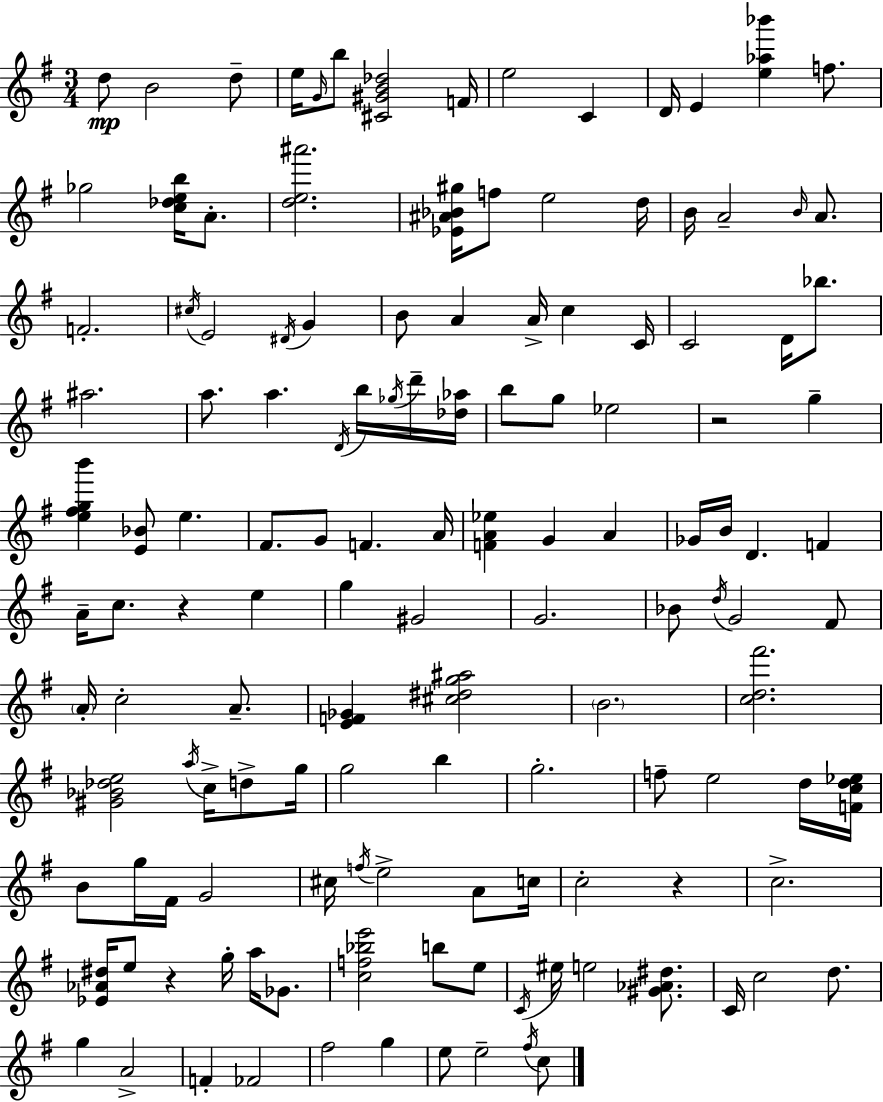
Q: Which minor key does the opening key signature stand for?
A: E minor